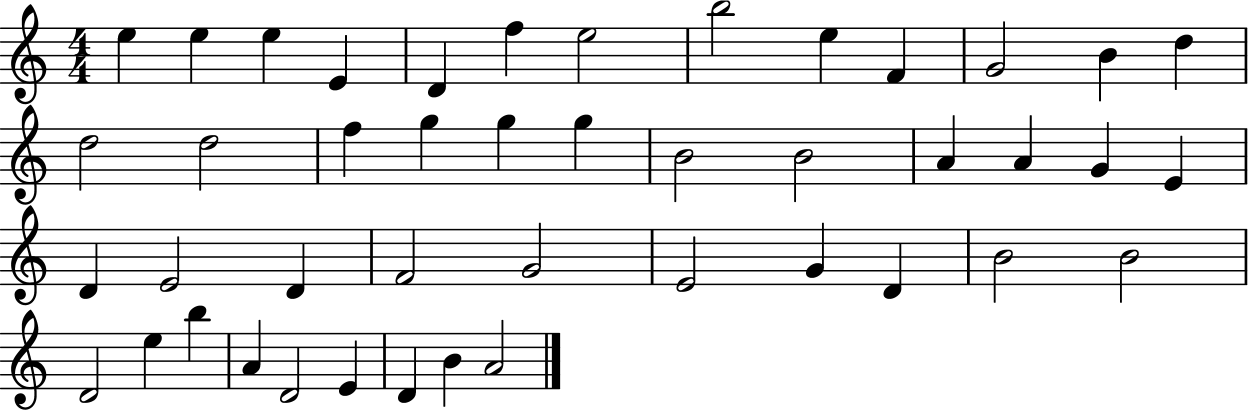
E5/q E5/q E5/q E4/q D4/q F5/q E5/h B5/h E5/q F4/q G4/h B4/q D5/q D5/h D5/h F5/q G5/q G5/q G5/q B4/h B4/h A4/q A4/q G4/q E4/q D4/q E4/h D4/q F4/h G4/h E4/h G4/q D4/q B4/h B4/h D4/h E5/q B5/q A4/q D4/h E4/q D4/q B4/q A4/h